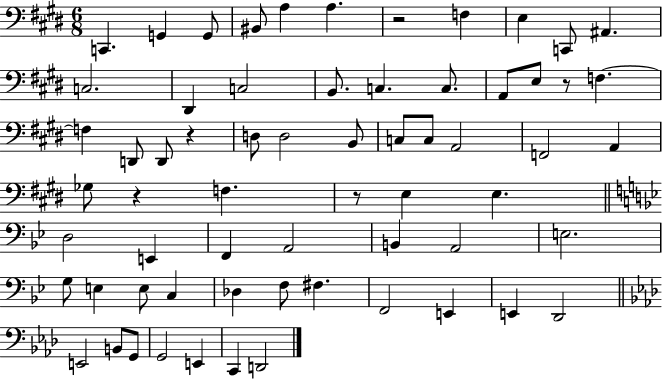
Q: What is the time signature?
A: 6/8